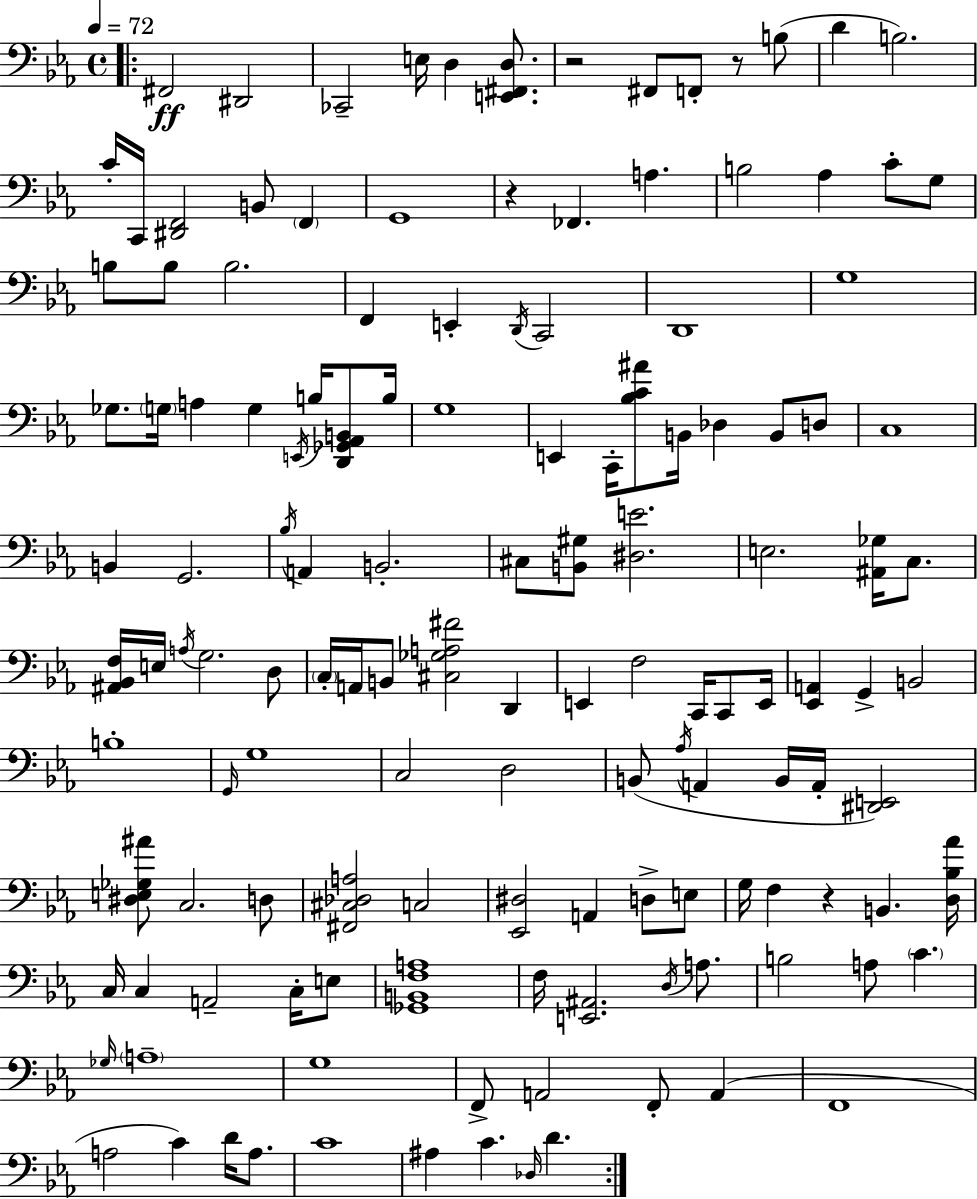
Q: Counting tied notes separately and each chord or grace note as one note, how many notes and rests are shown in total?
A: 136